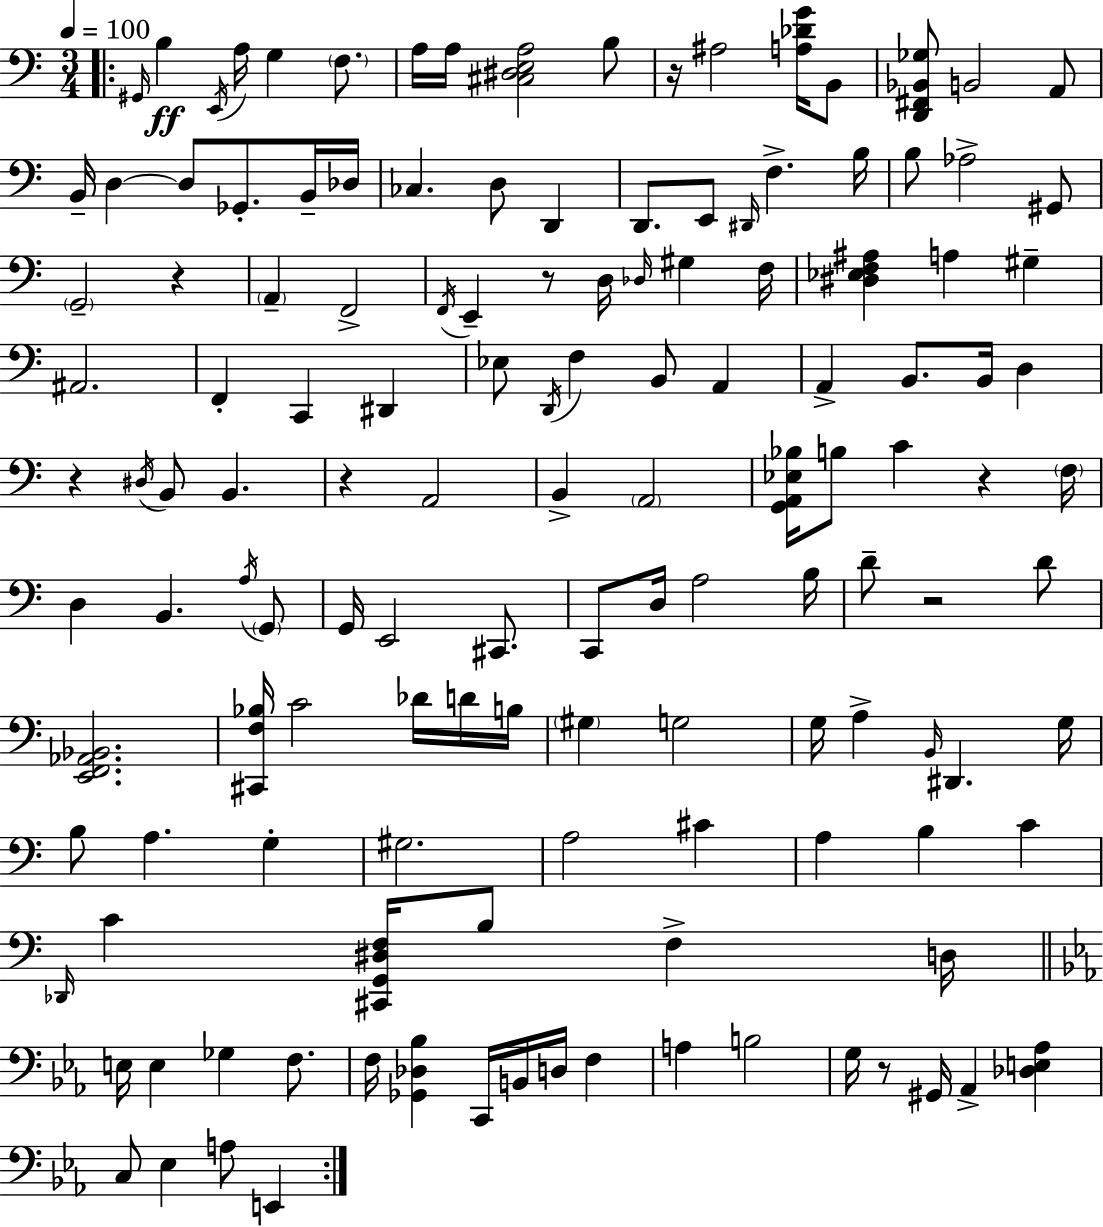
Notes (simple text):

{G#2/s} B3/q {E2/s} A3/s G3/q F3/e. A3/s A3/s [C#3,D#3,E3,A3]/h B3/e R/s A#3/h [A3,Db4,G4]/s B2/e [D2,F#2,Bb2,Gb3]/e B2/h A2/e B2/s D3/q D3/e Gb2/e. B2/s Db3/s Cb3/q. D3/e D2/q D2/e. E2/e {D#2/s} F3/q. B3/s B3/e Ab3/h G#2/e G2/h R/q A2/q F2/h {F2/s} E2/q R/e D3/s {Db3/s} G#3/q F3/s [D#3,Eb3,F3,A#3]/q A3/q G#3/q A#2/h. F2/q C2/q D#2/q Eb3/e {D2/s} F3/q B2/e A2/q A2/q B2/e. B2/s D3/q R/q {D#3/s} B2/e B2/q. R/q A2/h B2/q A2/h [G2,A2,Eb3,Bb3]/s B3/e C4/q R/q F3/s D3/q B2/q. {A3/s} G2/e G2/s E2/h C#2/e. C2/e D3/s A3/h B3/s D4/e R/h D4/e [E2,F2,Ab2,Bb2]/h. [C#2,F3,Bb3]/s C4/h Db4/s D4/s B3/s G#3/q G3/h G3/s A3/q {B2/s} D#2/q. G3/s B3/e A3/q. G3/q G#3/h. A3/h C#4/q A3/q B3/q C4/q {Db2/s} C4/q [C#2,G2,D#3,F3]/s B3/e F3/q D3/s E3/s E3/q Gb3/q F3/e. F3/s [Gb2,Db3,Bb3]/q C2/s B2/s D3/s F3/q A3/q B3/h G3/s R/e G#2/s Ab2/q [Db3,E3,Ab3]/q C3/e Eb3/q A3/e E2/q